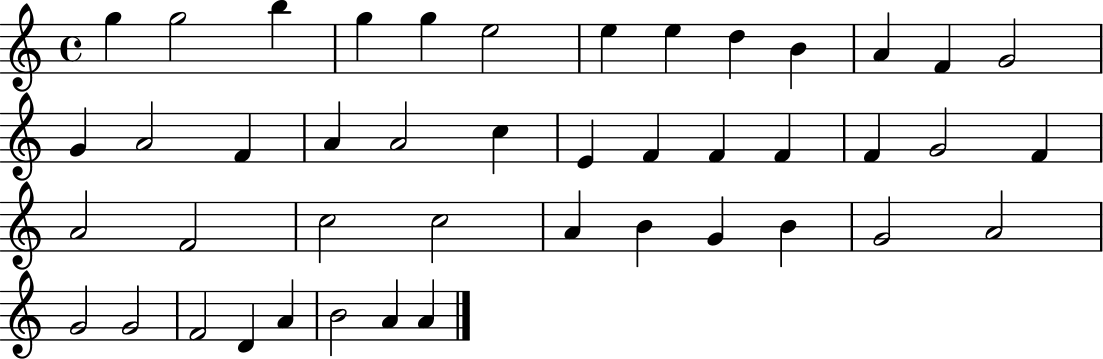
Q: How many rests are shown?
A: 0